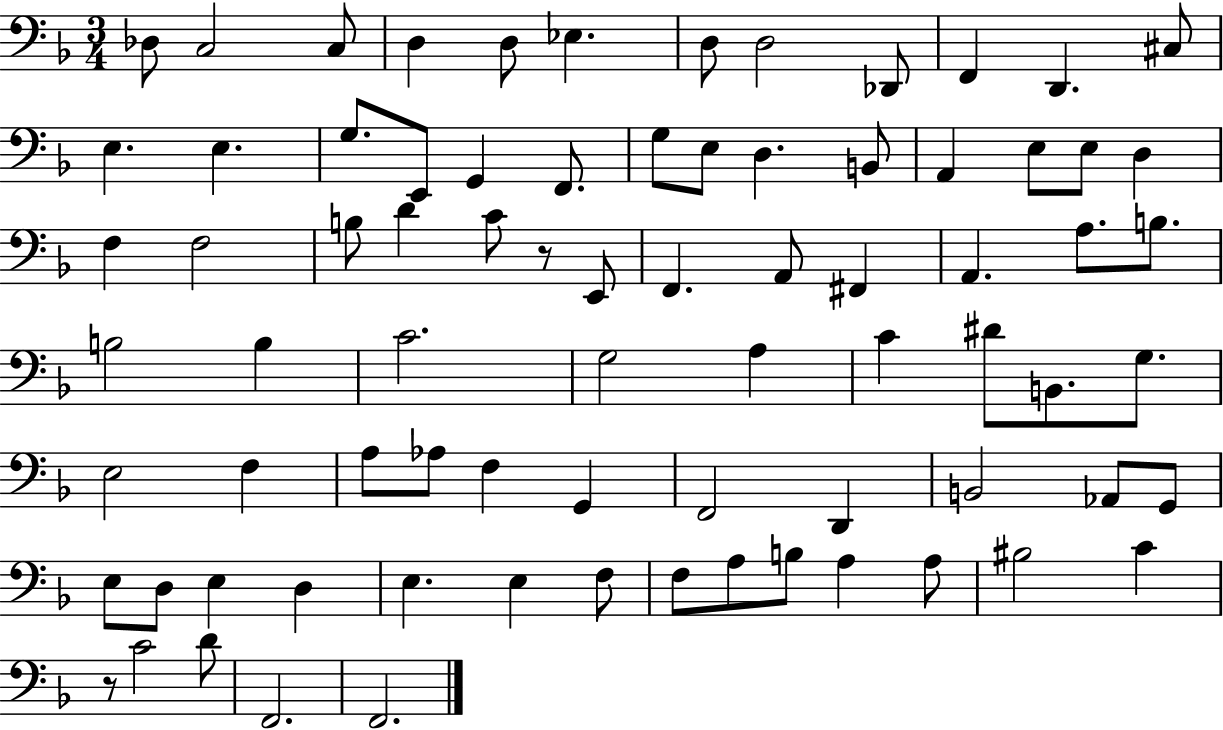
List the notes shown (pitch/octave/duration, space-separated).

Db3/e C3/h C3/e D3/q D3/e Eb3/q. D3/e D3/h Db2/e F2/q D2/q. C#3/e E3/q. E3/q. G3/e. E2/e G2/q F2/e. G3/e E3/e D3/q. B2/e A2/q E3/e E3/e D3/q F3/q F3/h B3/e D4/q C4/e R/e E2/e F2/q. A2/e F#2/q A2/q. A3/e. B3/e. B3/h B3/q C4/h. G3/h A3/q C4/q D#4/e B2/e. G3/e. E3/h F3/q A3/e Ab3/e F3/q G2/q F2/h D2/q B2/h Ab2/e G2/e E3/e D3/e E3/q D3/q E3/q. E3/q F3/e F3/e A3/e B3/e A3/q A3/e B#3/h C4/q R/e C4/h D4/e F2/h. F2/h.